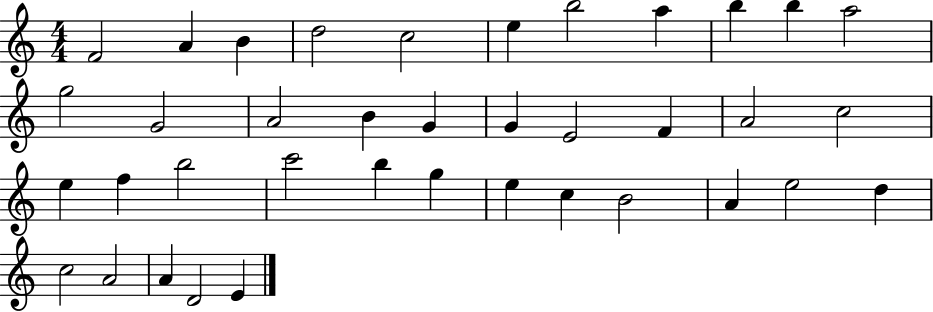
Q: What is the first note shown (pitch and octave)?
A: F4